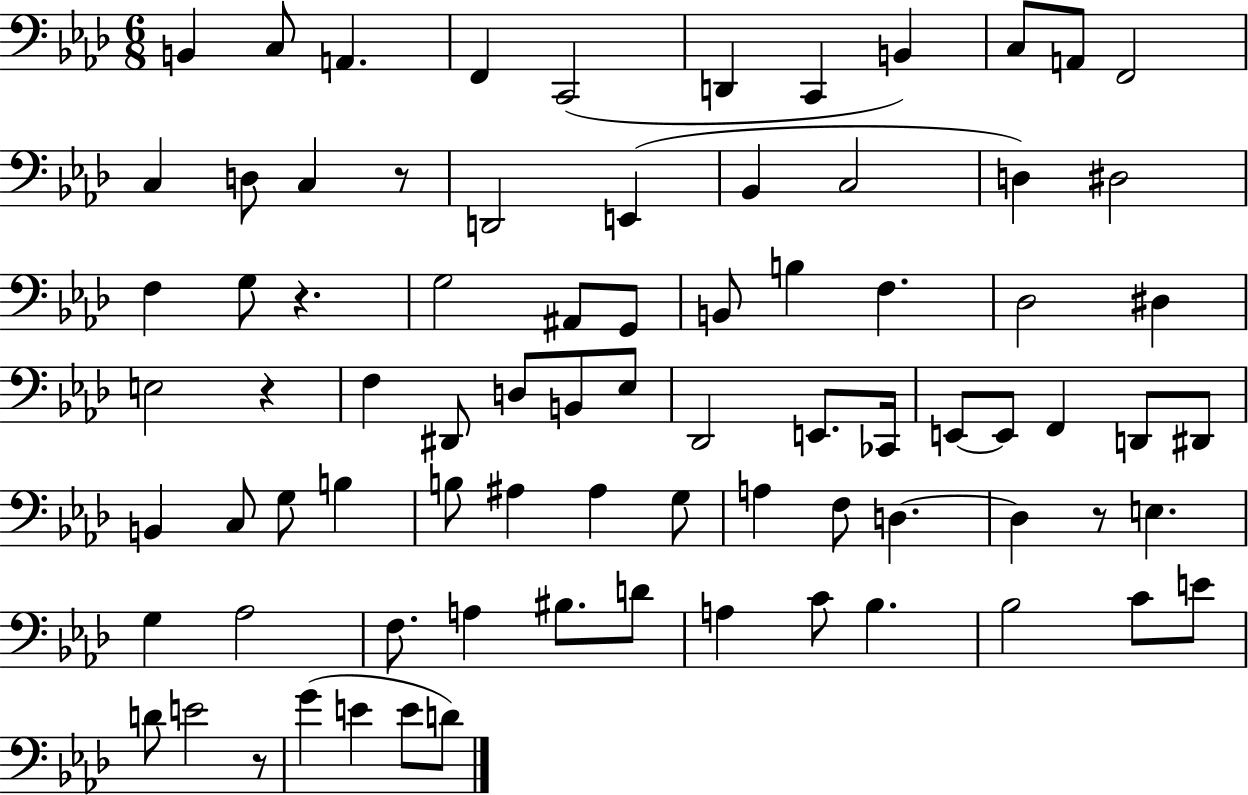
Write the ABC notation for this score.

X:1
T:
M:6/8
L:1/8
K:Ab clef=bass
=B,,2 C, =A,,3 | F,,2 (C,,4 | =D,,2 C,,2 =B,,2) | C, =A,, F,,4 |
C,2 =D, C,2 z | =D,,4 (=E,,2 | B,,2 C,4 | =D,2) ^D,4 |
F,2 G, z3 | G,4 ^A,, G,, | =B,, =B,2 F,3 | D,4 ^D,2 |
=E,4 z2 | F,2 ^D,, =D, =B,, E, | D,,4 =E,,3/2 _C,,/2 | =E,,- =E,, F,,2 =D,, ^D,, |
=B,,2 C, G, =B,2 | =B, ^A,2 ^A,2 G, | =A,2 F, =D,3- | =D,2 z =E,3 |
G,2 A,4 | F,3/2 =A,2 ^B,3/2 =D | =A,2 C B,3 | B,4 C =E |
=D =E4 z | (G2 =E2 =E =D) |]